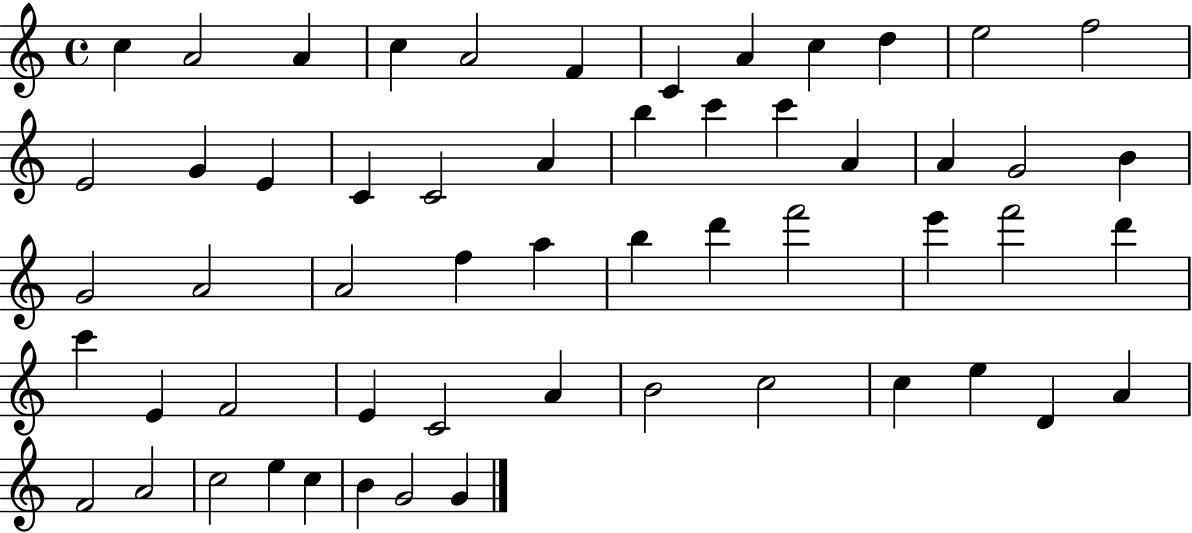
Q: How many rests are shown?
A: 0